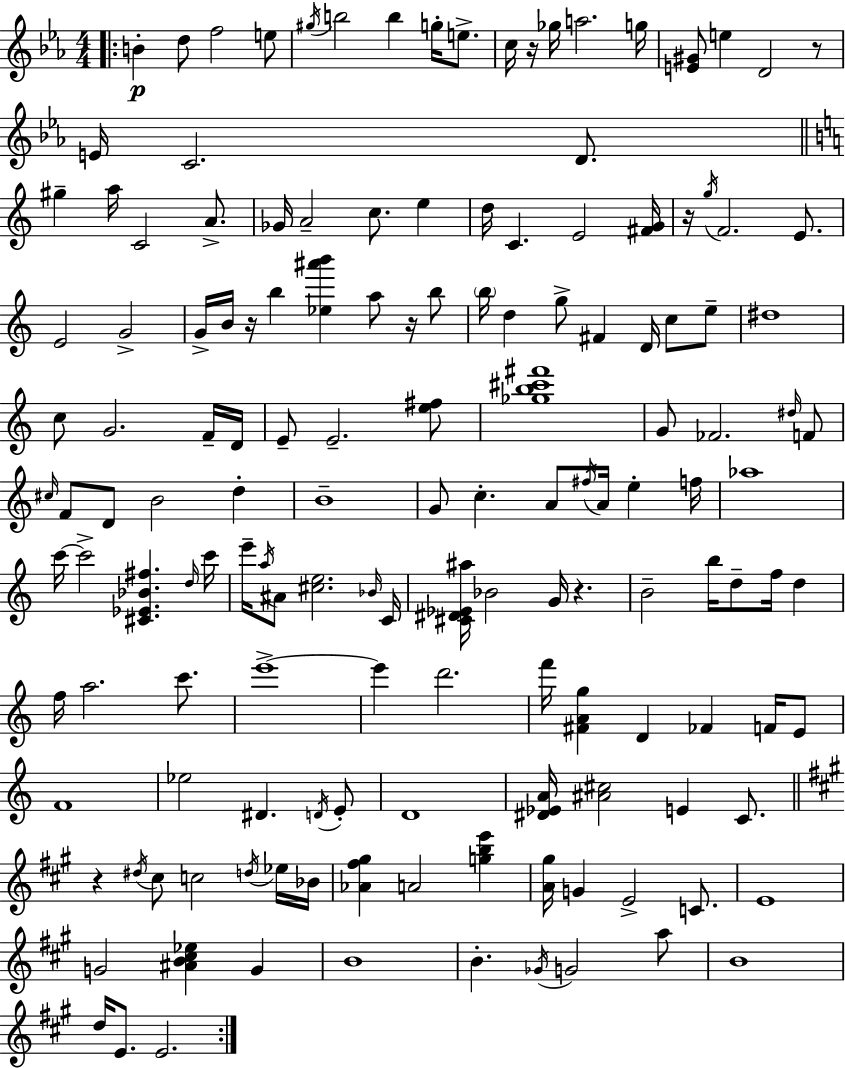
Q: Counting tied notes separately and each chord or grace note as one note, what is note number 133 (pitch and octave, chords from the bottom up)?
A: [A#4,B4,C#5,Eb5]